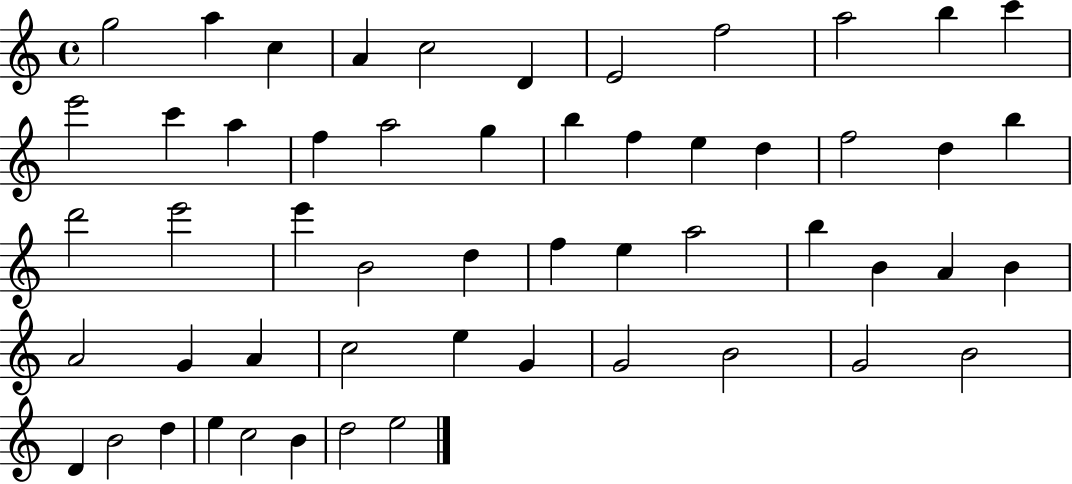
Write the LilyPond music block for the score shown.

{
  \clef treble
  \time 4/4
  \defaultTimeSignature
  \key c \major
  g''2 a''4 c''4 | a'4 c''2 d'4 | e'2 f''2 | a''2 b''4 c'''4 | \break e'''2 c'''4 a''4 | f''4 a''2 g''4 | b''4 f''4 e''4 d''4 | f''2 d''4 b''4 | \break d'''2 e'''2 | e'''4 b'2 d''4 | f''4 e''4 a''2 | b''4 b'4 a'4 b'4 | \break a'2 g'4 a'4 | c''2 e''4 g'4 | g'2 b'2 | g'2 b'2 | \break d'4 b'2 d''4 | e''4 c''2 b'4 | d''2 e''2 | \bar "|."
}